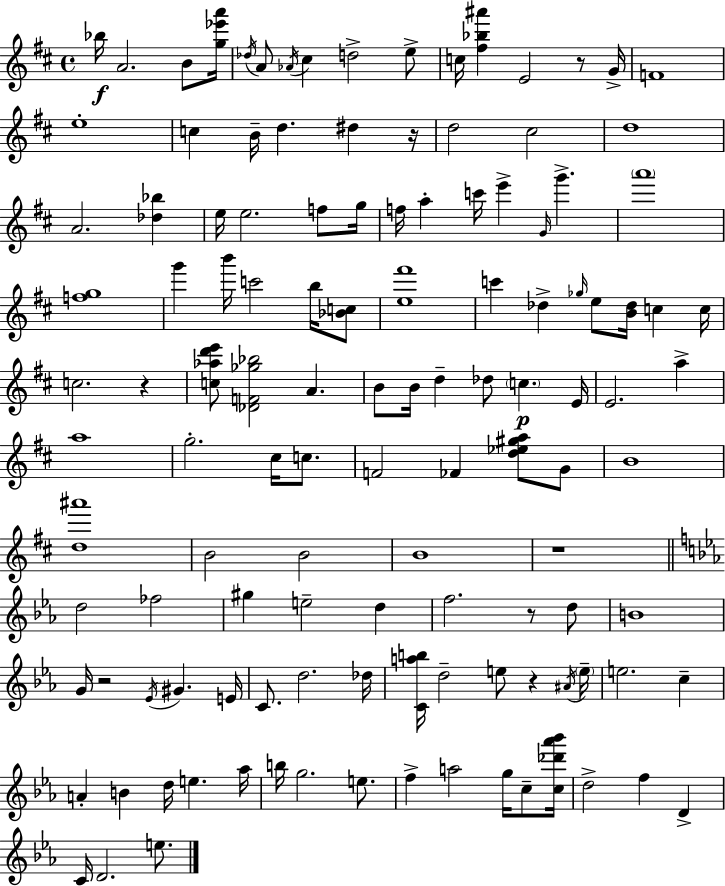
Bb5/s A4/h. B4/e [G5,Eb6,A6]/s {Db5/s} A4/e {Ab4/s} C#5/q D5/h E5/e C5/s [F#5,Bb5,A#6]/q E4/h R/e G4/s F4/w E5/w C5/q B4/s D5/q. D#5/q R/s D5/h C#5/h D5/w A4/h. [Db5,Bb5]/q E5/s E5/h. F5/e G5/s F5/s A5/q C6/s E6/q {G4/s} G6/q. A6/w [F5,G5]/w G6/q B6/s C6/h B5/s [Bb4,C5]/e [E5,F#6]/w C6/q Db5/q {Gb5/s} E5/e [B4,Db5]/s C5/q C5/s C5/h. R/q [C5,Ab5,D6,E6]/e [Db4,F4,Gb5,Bb5]/h A4/q. B4/e B4/s D5/q Db5/e C5/q. E4/s E4/h. A5/q A5/w G5/h. C#5/s C5/e. F4/h Fb4/q [D5,Eb5,G#5,A5]/e G4/e B4/w [D5,A#6]/w B4/h B4/h B4/w R/w D5/h Fb5/h G#5/q E5/h D5/q F5/h. R/e D5/e B4/w G4/s R/h {Eb4/s} G#4/q. E4/s C4/e. D5/h. Db5/s [C4,A5,B5]/s D5/h E5/e R/q {A#4/s} E5/s E5/h. C5/q A4/q B4/q D5/s E5/q. Ab5/s B5/s G5/h. E5/e. F5/q A5/h G5/s C5/e [C5,Db6,Ab6,Bb6]/s D5/h F5/q D4/q C4/s D4/h. E5/e.